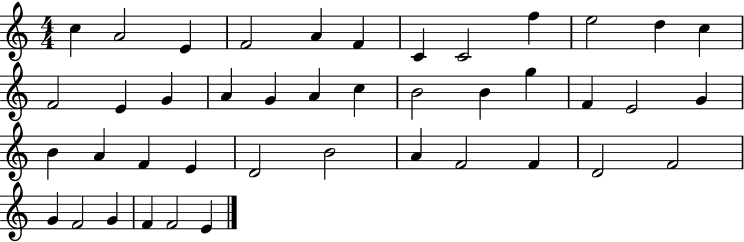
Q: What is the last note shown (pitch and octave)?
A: E4